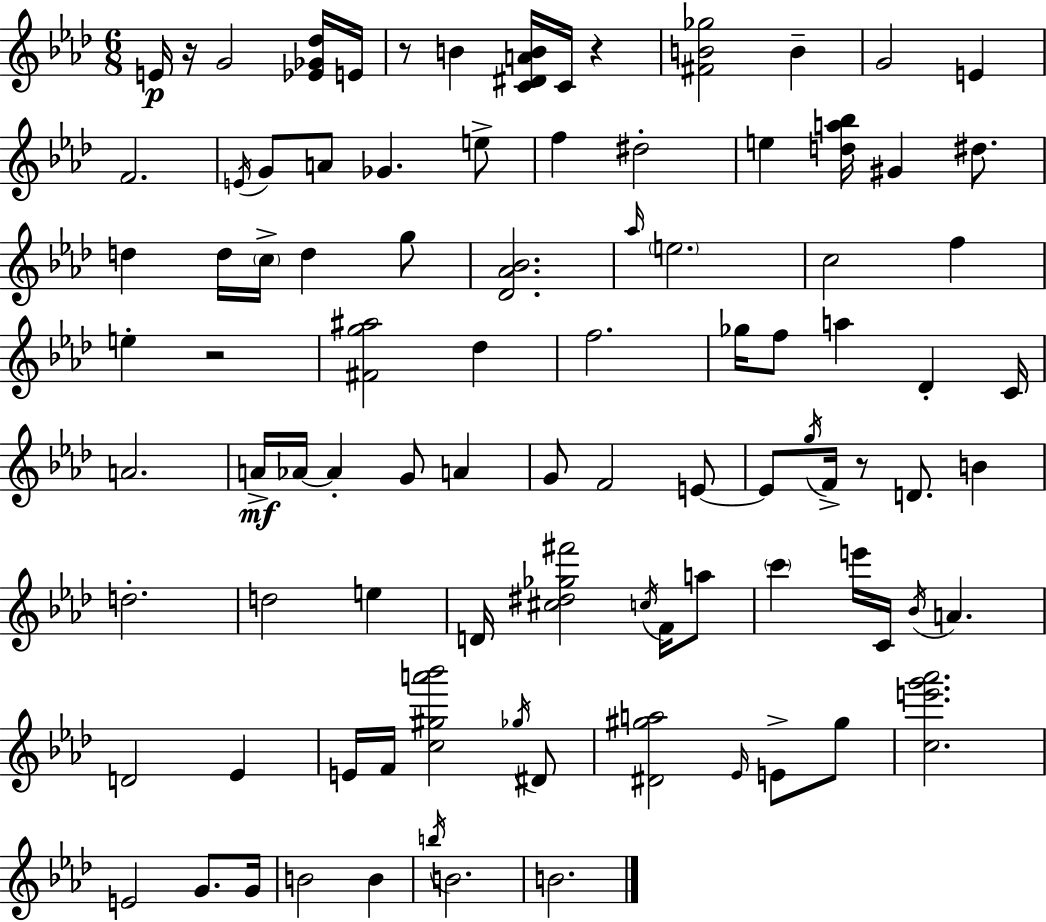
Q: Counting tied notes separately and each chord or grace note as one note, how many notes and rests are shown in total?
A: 94